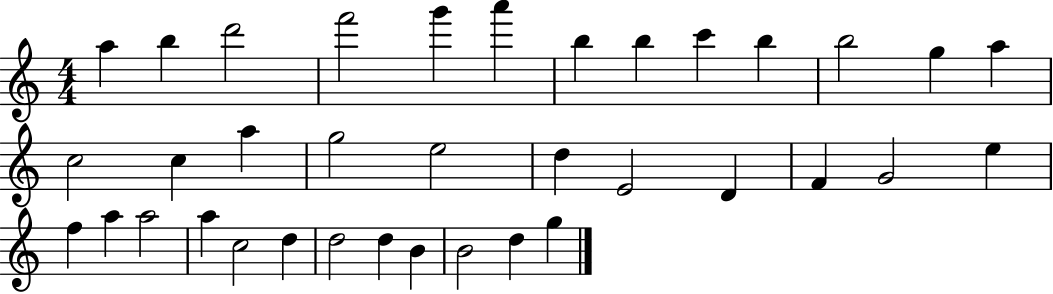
{
  \clef treble
  \numericTimeSignature
  \time 4/4
  \key c \major
  a''4 b''4 d'''2 | f'''2 g'''4 a'''4 | b''4 b''4 c'''4 b''4 | b''2 g''4 a''4 | \break c''2 c''4 a''4 | g''2 e''2 | d''4 e'2 d'4 | f'4 g'2 e''4 | \break f''4 a''4 a''2 | a''4 c''2 d''4 | d''2 d''4 b'4 | b'2 d''4 g''4 | \break \bar "|."
}